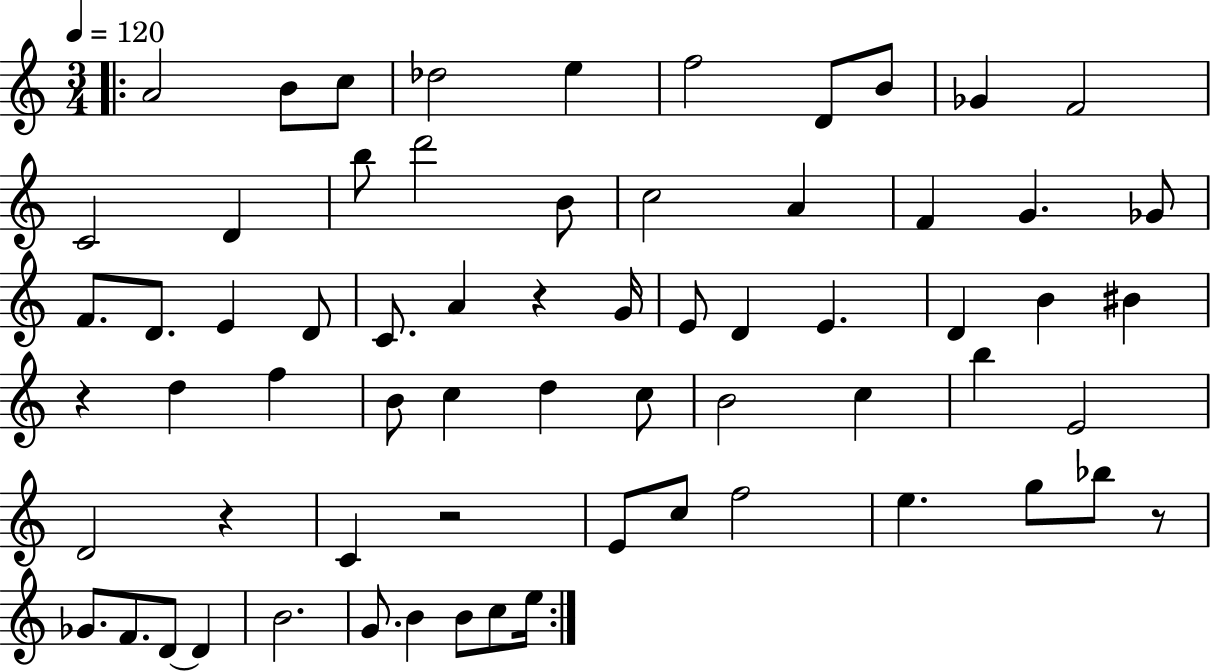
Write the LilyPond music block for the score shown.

{
  \clef treble
  \numericTimeSignature
  \time 3/4
  \key c \major
  \tempo 4 = 120
  \repeat volta 2 { \bar ".|:" a'2 b'8 c''8 | des''2 e''4 | f''2 d'8 b'8 | ges'4 f'2 | \break c'2 d'4 | b''8 d'''2 b'8 | c''2 a'4 | f'4 g'4. ges'8 | \break f'8. d'8. e'4 d'8 | c'8. a'4 r4 g'16 | e'8 d'4 e'4. | d'4 b'4 bis'4 | \break r4 d''4 f''4 | b'8 c''4 d''4 c''8 | b'2 c''4 | b''4 e'2 | \break d'2 r4 | c'4 r2 | e'8 c''8 f''2 | e''4. g''8 bes''8 r8 | \break ges'8. f'8. d'8~ d'4 | b'2. | g'8. b'4 b'8 c''8 e''16 | }
}